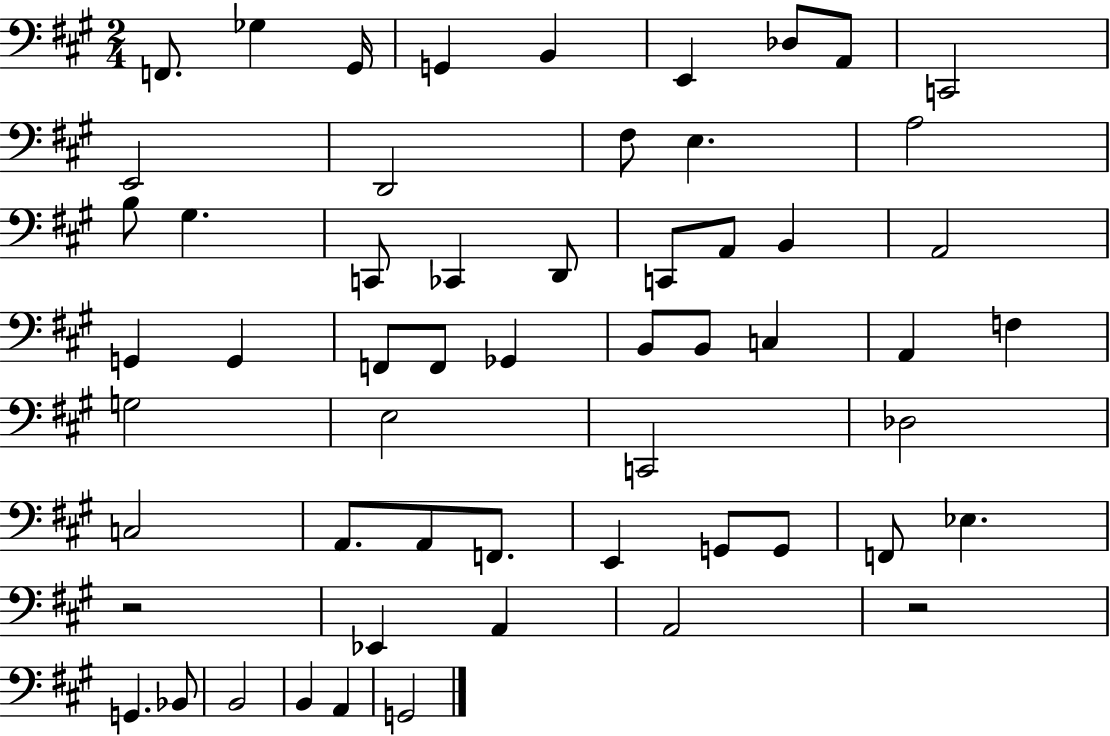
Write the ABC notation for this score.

X:1
T:
M:2/4
L:1/8
K:A clef=bass
=F,,3/2 _G,2 ^G,,/2 | =G,,2 B,,2 | E,,2 _D, A,, | =C,,4 |
E,,4 | D,,4 | F, E,3 | A,4 |
B, G,3 | =C,, _C,,2 D,, | =C,, A,, B,,2 | A,,4 |
=G,,2 =G,,2 | =F,, =F,, _G,,2 | B,, B,, =C,2 | A,,2 =F,2 |
=G,4 | E,4 | =C,,4 | _D,4 |
=C,4 | A,,3/2 A,, =F,,3/2 | E,,2 =G,, =G,, | =F,, _E,3 |
z4 | _E,,2 A,,2 | A,,4 | z4 |
=G,,3 _B,, | B,,4 | B,,2 A,,2 | =G,,4 |]